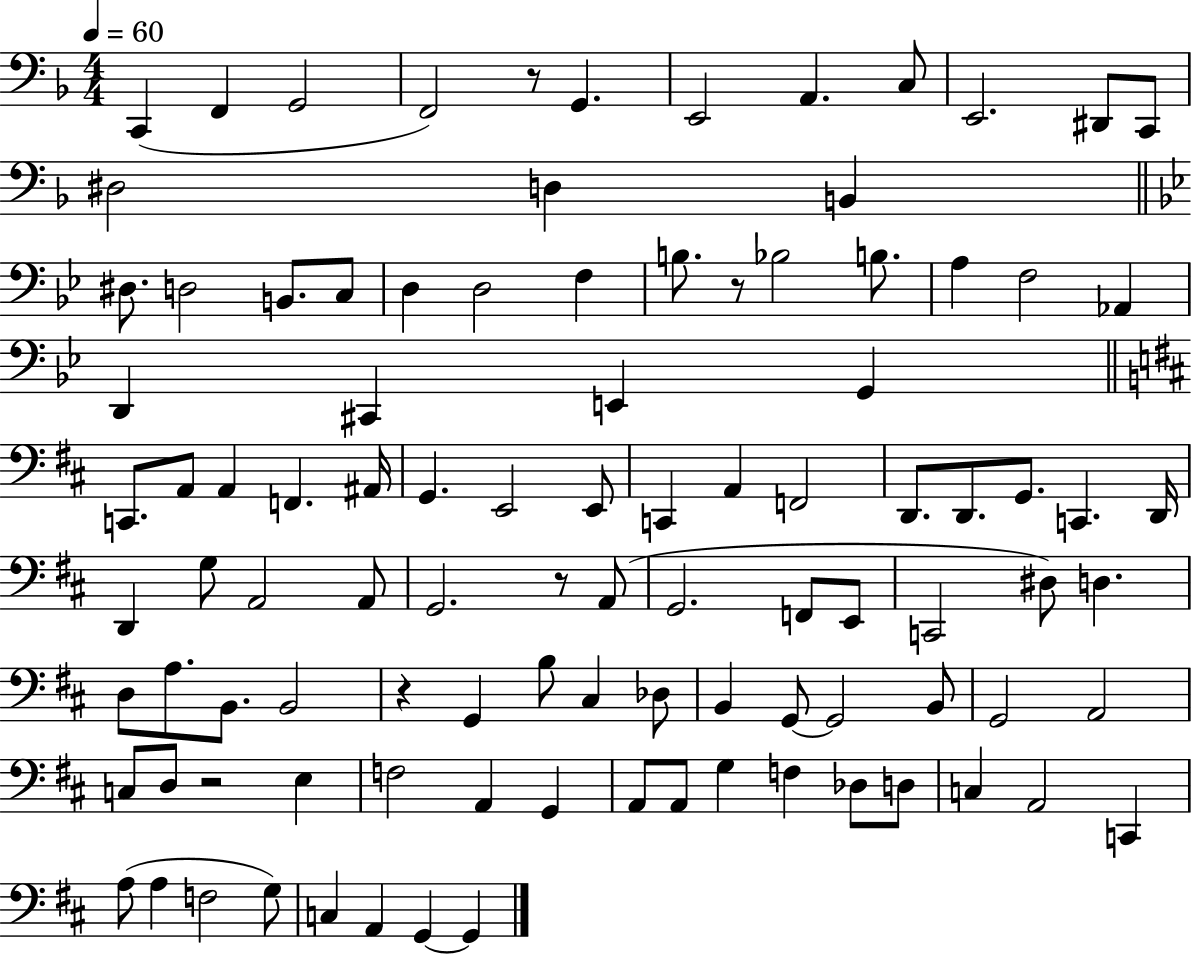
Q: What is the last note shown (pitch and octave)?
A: G2